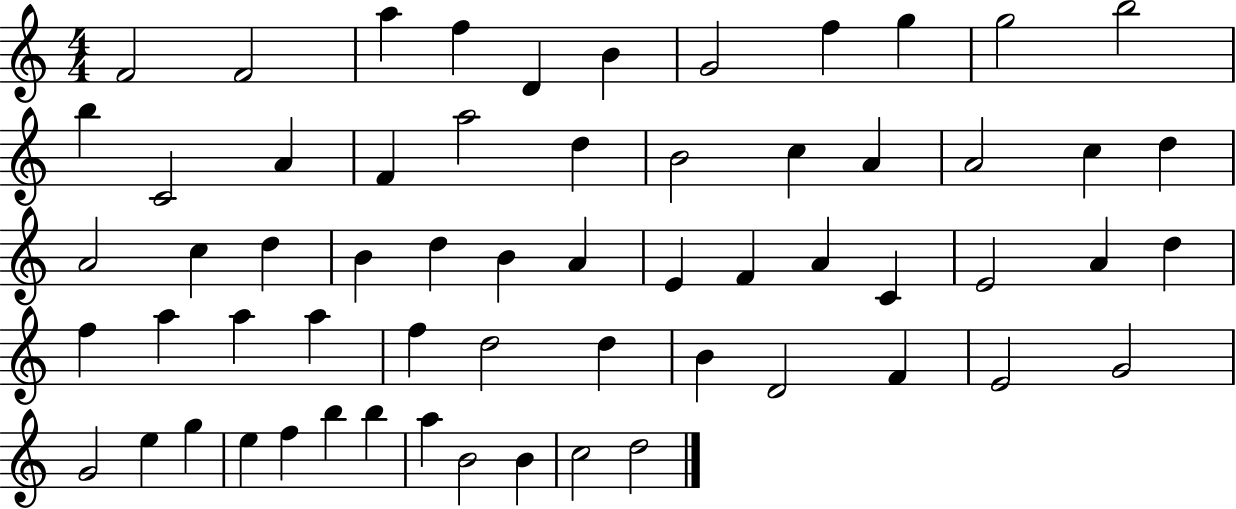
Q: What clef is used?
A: treble